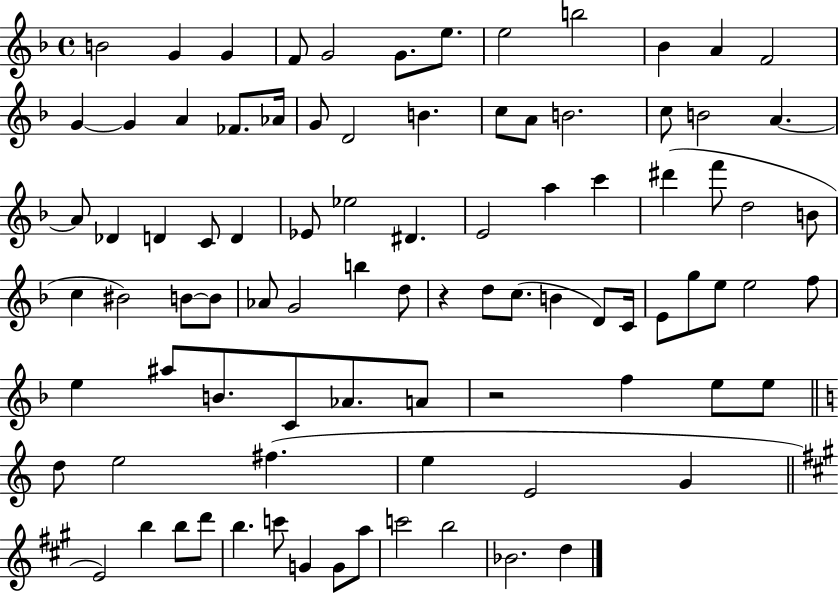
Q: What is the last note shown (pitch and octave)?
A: D5